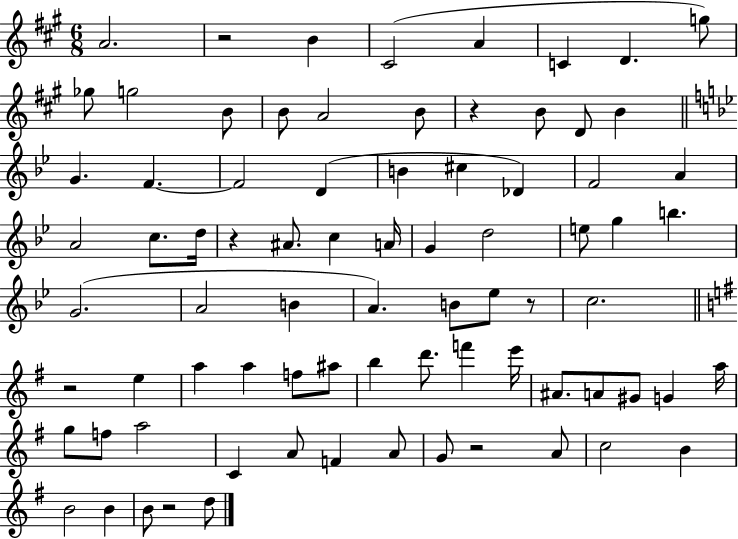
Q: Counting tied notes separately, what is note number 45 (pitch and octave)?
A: A5